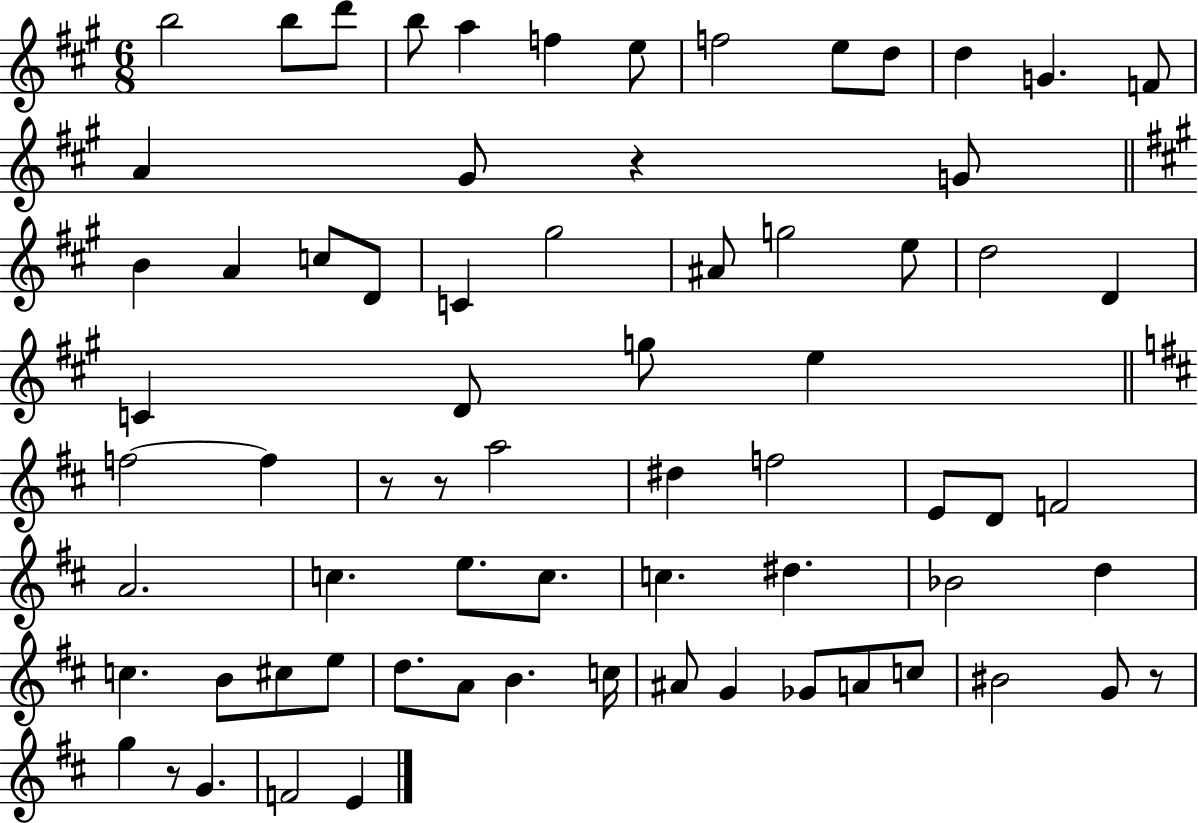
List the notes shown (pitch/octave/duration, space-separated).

B5/h B5/e D6/e B5/e A5/q F5/q E5/e F5/h E5/e D5/e D5/q G4/q. F4/e A4/q G#4/e R/q G4/e B4/q A4/q C5/e D4/e C4/q G#5/h A#4/e G5/h E5/e D5/h D4/q C4/q D4/e G5/e E5/q F5/h F5/q R/e R/e A5/h D#5/q F5/h E4/e D4/e F4/h A4/h. C5/q. E5/e. C5/e. C5/q. D#5/q. Bb4/h D5/q C5/q. B4/e C#5/e E5/e D5/e. A4/e B4/q. C5/s A#4/e G4/q Gb4/e A4/e C5/e B#4/h G4/e R/e G5/q R/e G4/q. F4/h E4/q